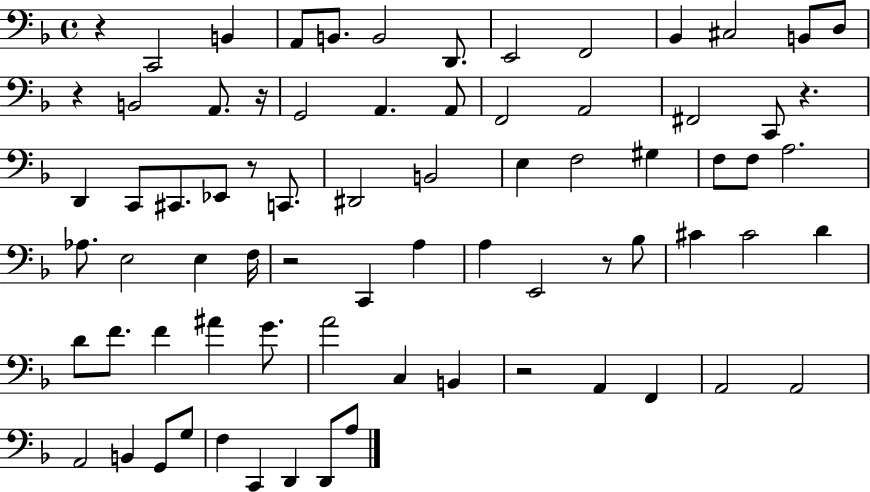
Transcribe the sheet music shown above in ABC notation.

X:1
T:
M:C
L:1/8
K:F clef=bass
z2 C,,4 =B,,2 | A,, =B,,3/2 =B,,4 D,,3/2 | E,,4 F,,4 | B,,2 ^C,4 =B,, D, |
z2 =B,,4 A,,3/2 z/2 | G,,4 A,,3 A,, | F,,4 A,,4 | ^F,,4 C,, z3 |
D,,2 C,, ^C,,3/2 _E,, z =C,,3/2 | ^D,,4 =B,,4 | E,2 F,4 ^G,2 | F, F, A,6 |
_A,3/2 E,4 E,2 F,/2 | z4 C,,2 A,2 | A,2 E,,4 z B, | ^C2 ^C4 D2 |
D F3/2 F2 ^A2 G3/2 | A4 C,2 =B,,2 | z4 A,,2 F,,2 | A,,4 A,,4 |
A,,4 =B,,2 G,, G, | F,2 C,,2 D,,2 D,, A, |]